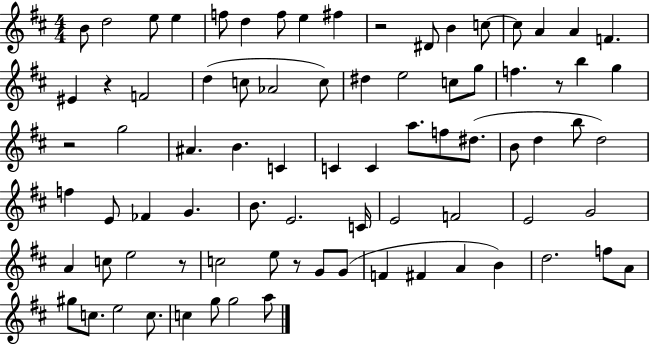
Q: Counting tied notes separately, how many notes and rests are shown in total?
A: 81